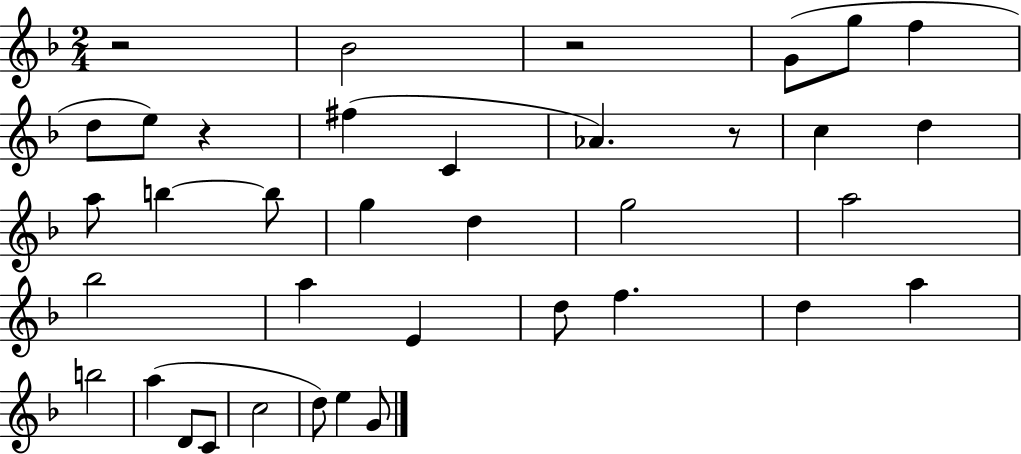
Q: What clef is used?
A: treble